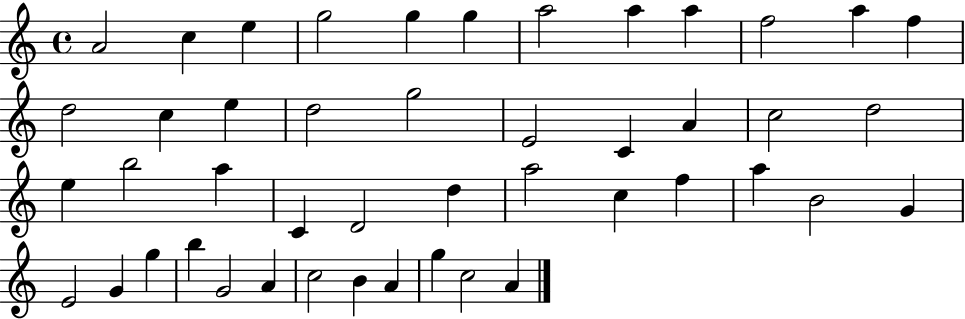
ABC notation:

X:1
T:
M:C
L:1/8
K:C
A4 c2 e2 | g4 g2 g2 | a4 a2 a2 | f4 a2 f2 |
d4 c2 e2 | d4 g4 | E4 C2 A2 | c4 d4 |
e2 b4 a2 | C2 D4 d2 | a4 c2 f2 | a2 B4 G2 |
E4 G2 g2 | b2 G4 A2 | c4 B2 A2 | g2 c4 A2 |]